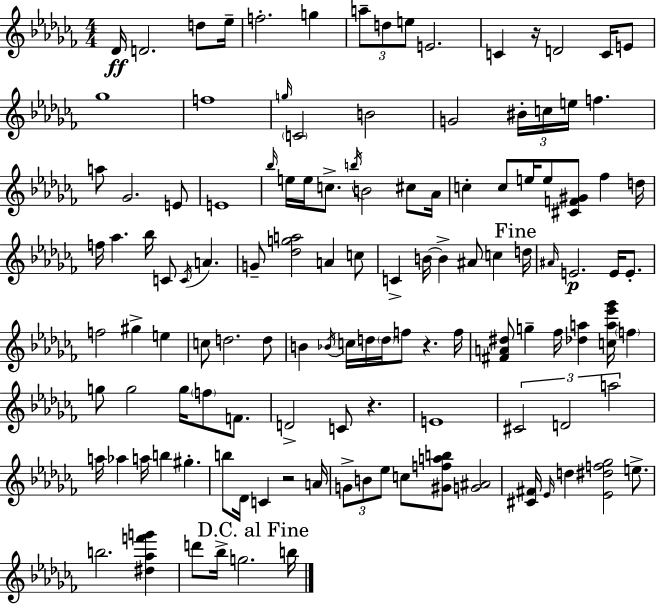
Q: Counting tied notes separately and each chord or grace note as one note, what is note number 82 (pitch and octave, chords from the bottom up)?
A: F5